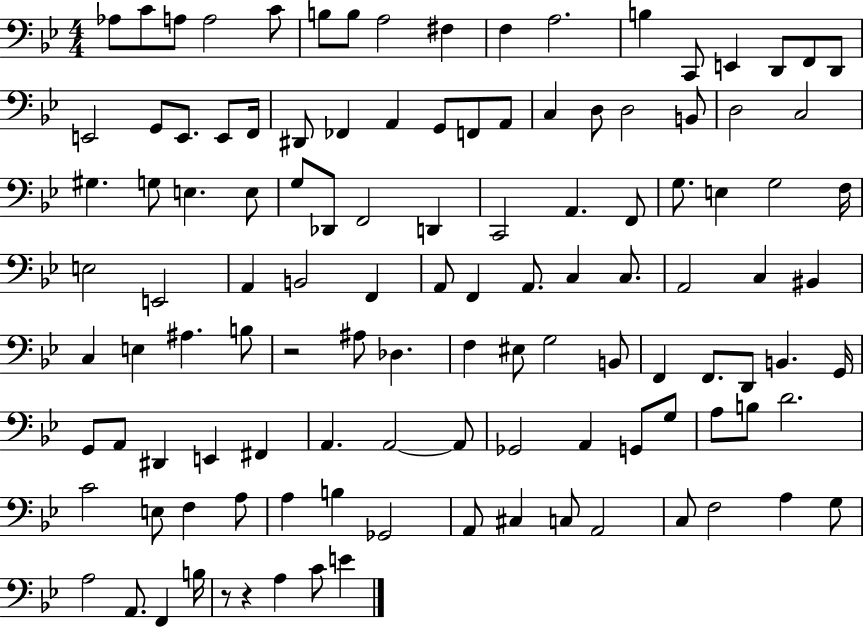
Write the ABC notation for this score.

X:1
T:
M:4/4
L:1/8
K:Bb clef=bass
_A, C =A, =A,4 C | =B, =B, A,4 ^F,2 | F,2 A,6 | =B,2 C,, =E,,2 D,, F,, D,, |
=E,,4 G,, =E,,3/2 =E,, F,,/2 | ^D,, _F,,2 A,,2 G,, =F,, A,, | C,2 D, D,4 =B,, | D,4 C,4 |
^G,3 =G, =E,3 =E, | G, _D,, F,,4 =D,,2 | C,,4 A,,3 F,, | G,3/2 =E,2 G,4 F,/2 |
=E,4 =E,,4 | A,,2 =B,,4 F,,2 | A,, F,,2 A,,3/2 C,2 C,3/2 | A,,4 C,2 ^B,,2 |
C,2 =E,2 ^A,3 =B, | z4 ^A, _D,3 | F,2 ^E, G,4 =B,, | F,,2 F,,3/2 D,, =B,,3 G,,/2 |
G,, A,, ^D,,2 =E,,2 ^F,,2 | A,,3 A,,4- A,, | _G,,4 A,,2 =G,, =G, | A, =B, D6 |
C4 =E, F,2 A, | A,2 =B,2 _G,,4 | A,, ^C,2 =C, A,,4 | C, F,4 A,2 G, |
A,4 A,,3/2 F,,2 =B,/2 | z z2 A,2 C =E2 |]